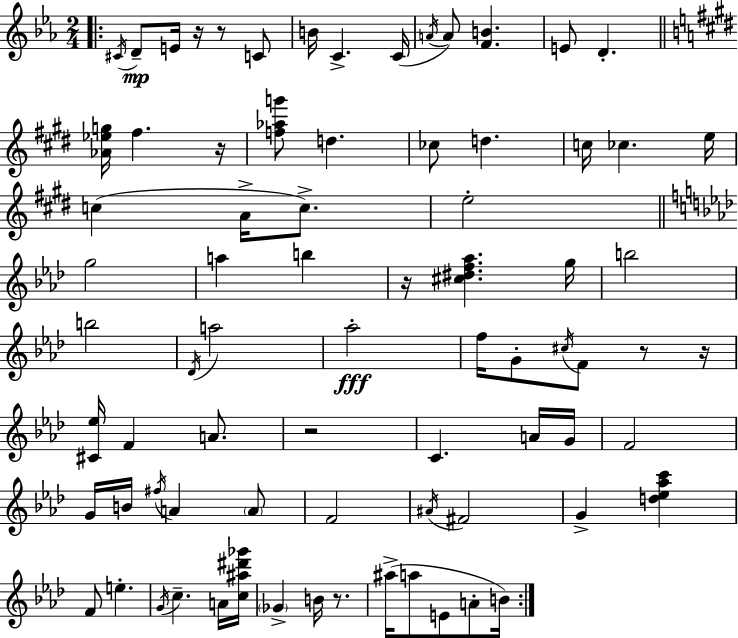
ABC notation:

X:1
T:
M:2/4
L:1/8
K:Eb
|: {/^C/2} !mp!!tenuto!D =E/2 z/2 z =C | =B/2 !accent!C3 (C/2 | {/=A/2} =A) [F=B]3 | =E .D3 ||
K:E
[_A_e=g]/2 f3 z/2 | [=f_a=g'] =d3 | _c =d3 | =c/2 _c3 e/2 |
(=c2 !accent!A/2 !accent!=c3/2) | .e4 ||
K:Ab
g4 | =a2 =b2 | z/2 [^c^dfa]3 g/2 | =b4 |
=b4 | {/D/2} =a4 | !fff!.a4 | f/2 .G {/^c/2} F z z/2 |
[^Ce]/2 F2 =A3/2 | z4 | C3 =A/2 G/2 | F4 |
G/2 =B/2 {/^f/2} =A2 =A | F4 | {/^A/2} ^F4 | !accent!G2 [=deac']2 |
F .=e3 | {/G/2} !tenuto!c3 =A/2 [c^a^d'_g']/2 | !accent!_G2 =B/2 z3/2 | (!accent!^a/2 =a =E .=A =B/2) :|